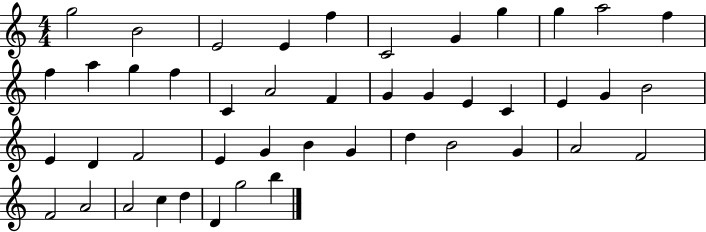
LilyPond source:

{
  \clef treble
  \numericTimeSignature
  \time 4/4
  \key c \major
  g''2 b'2 | e'2 e'4 f''4 | c'2 g'4 g''4 | g''4 a''2 f''4 | \break f''4 a''4 g''4 f''4 | c'4 a'2 f'4 | g'4 g'4 e'4 c'4 | e'4 g'4 b'2 | \break e'4 d'4 f'2 | e'4 g'4 b'4 g'4 | d''4 b'2 g'4 | a'2 f'2 | \break f'2 a'2 | a'2 c''4 d''4 | d'4 g''2 b''4 | \bar "|."
}